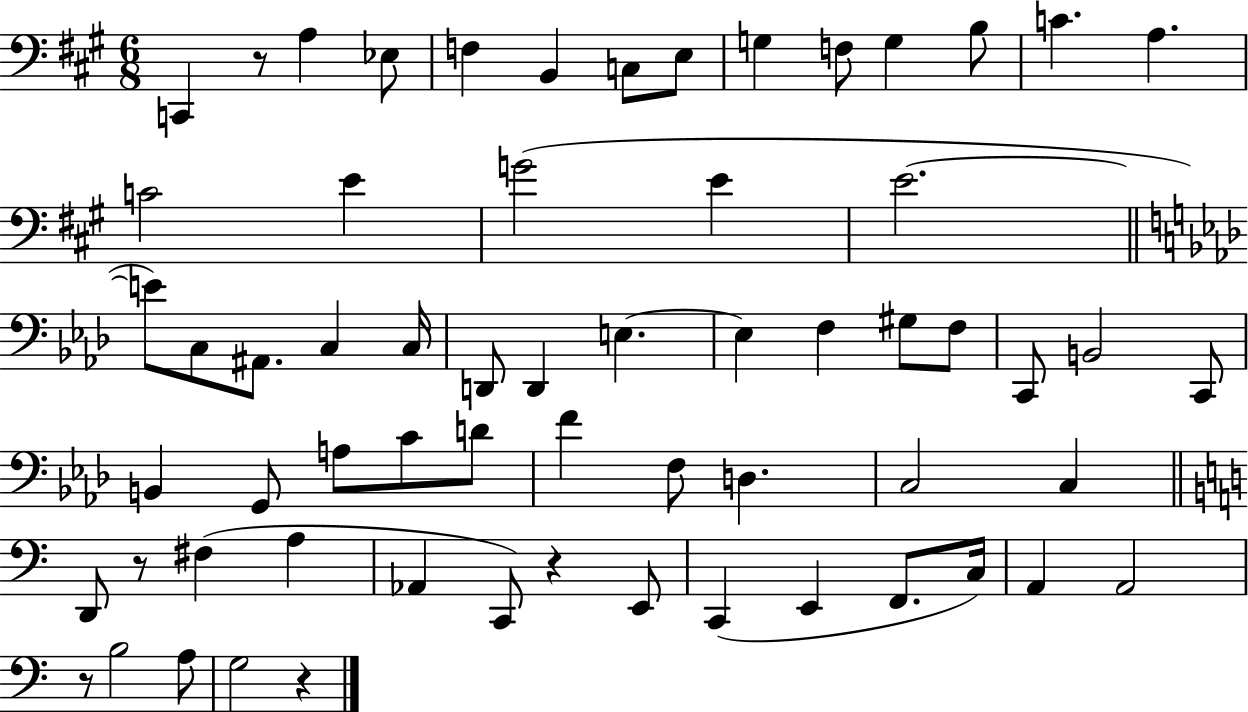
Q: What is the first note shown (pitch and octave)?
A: C2